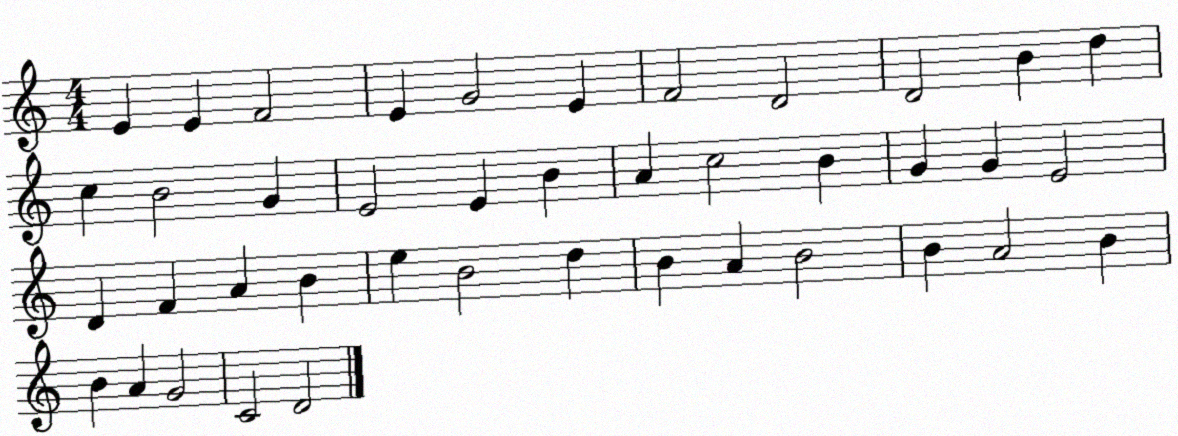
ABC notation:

X:1
T:
M:4/4
L:1/8
K:C
E2 E2 F4 | E2 G4 E2 | F4 D4 | D4 B2 d2 |
c2 B4 G2 | E4 E2 B2 | A2 c4 B2 | G2 G2 E4 |
D2 F2 A2 B2 | e2 B4 d2 | B2 A2 B4 | B2 A4 B2 |
B2 A2 G4 | C4 D4 |]